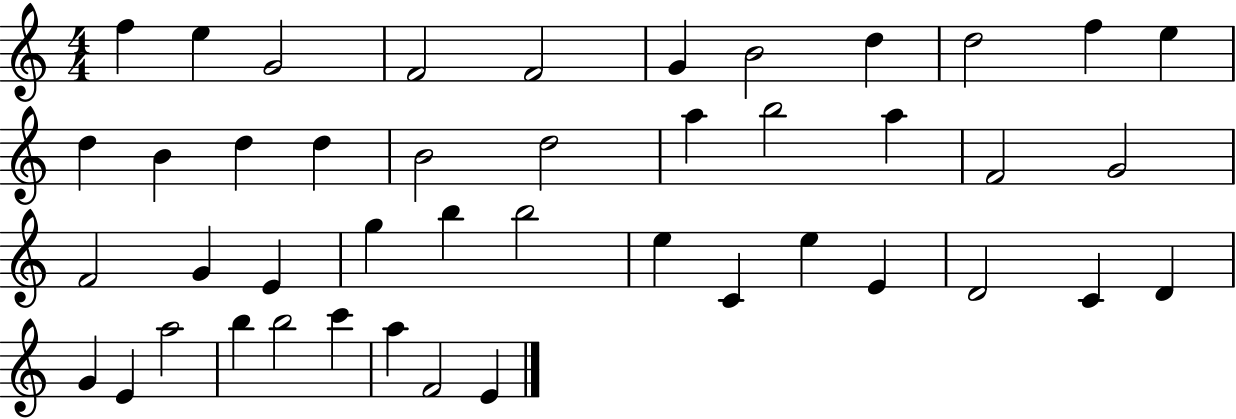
F5/q E5/q G4/h F4/h F4/h G4/q B4/h D5/q D5/h F5/q E5/q D5/q B4/q D5/q D5/q B4/h D5/h A5/q B5/h A5/q F4/h G4/h F4/h G4/q E4/q G5/q B5/q B5/h E5/q C4/q E5/q E4/q D4/h C4/q D4/q G4/q E4/q A5/h B5/q B5/h C6/q A5/q F4/h E4/q